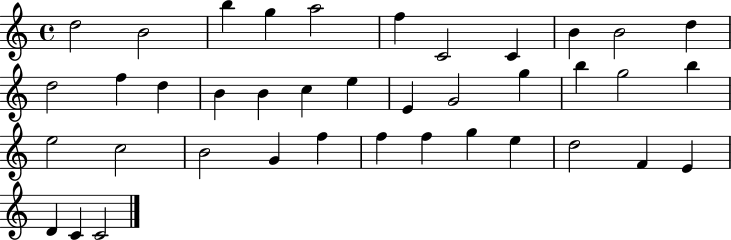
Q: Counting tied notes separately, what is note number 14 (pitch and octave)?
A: D5